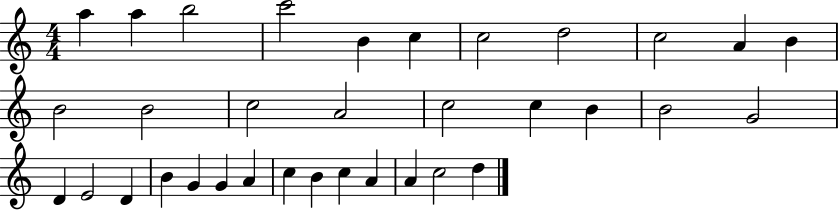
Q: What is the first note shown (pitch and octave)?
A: A5